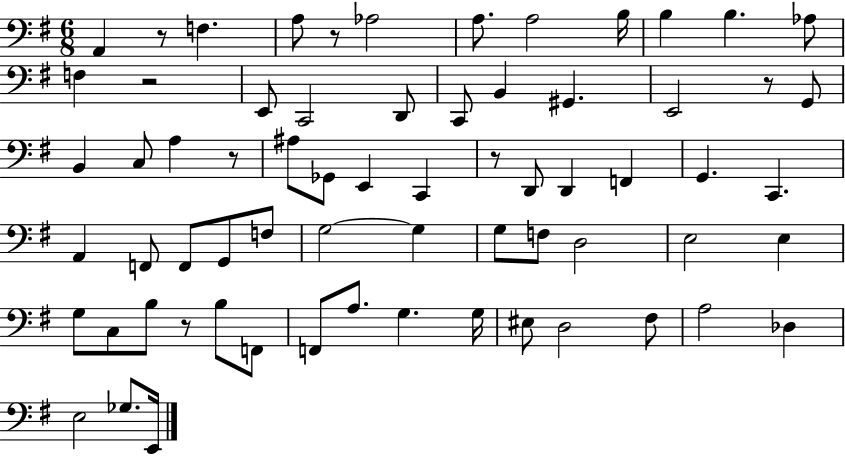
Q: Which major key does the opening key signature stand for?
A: G major